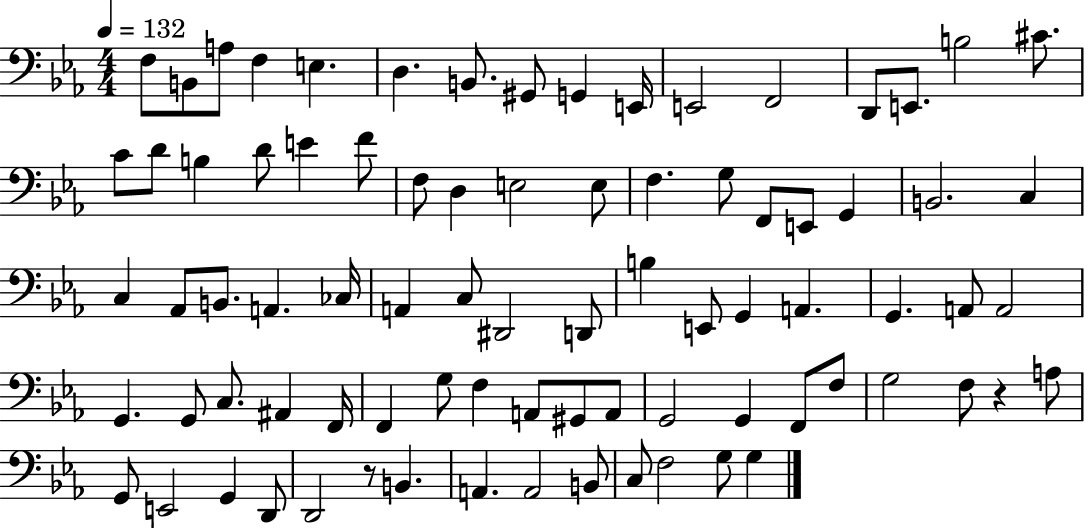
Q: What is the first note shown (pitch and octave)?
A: F3